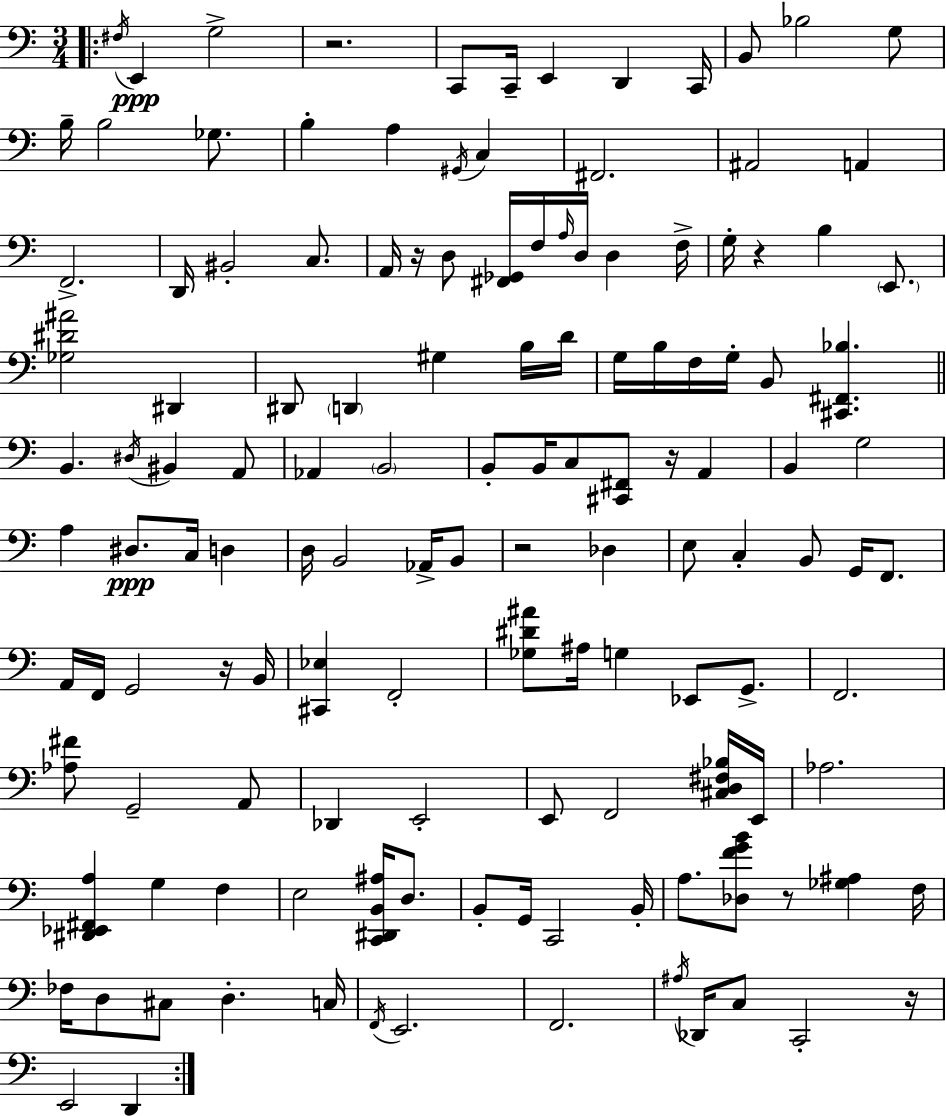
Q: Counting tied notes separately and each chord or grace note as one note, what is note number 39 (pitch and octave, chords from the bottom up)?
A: D#2